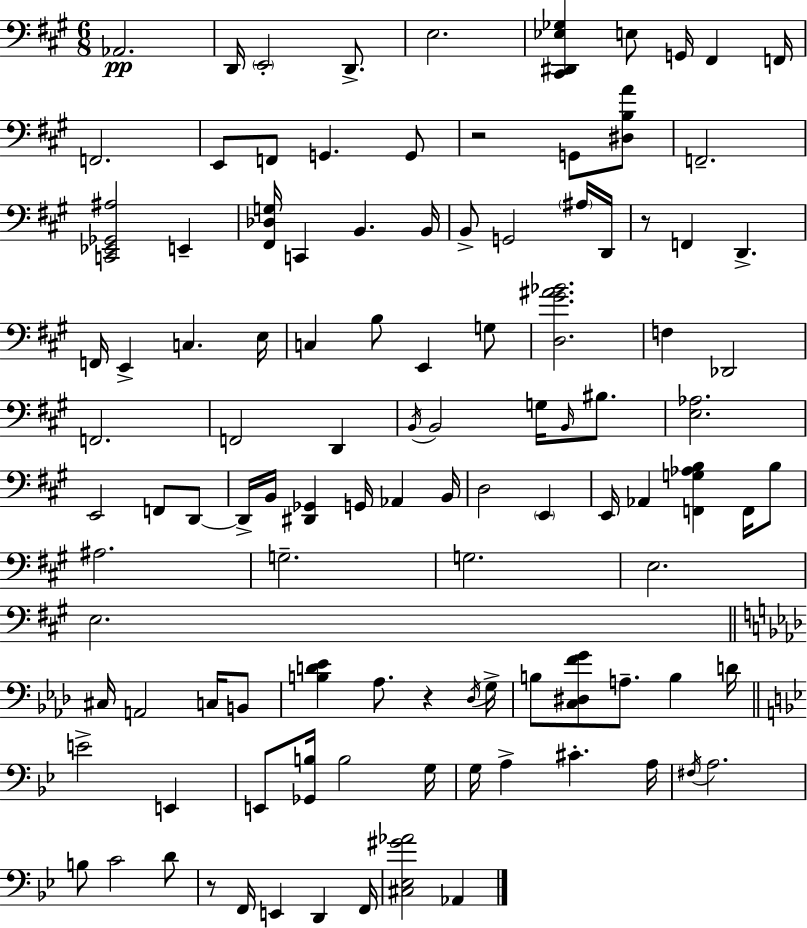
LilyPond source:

{
  \clef bass
  \numericTimeSignature
  \time 6/8
  \key a \major
  aes,2.\pp | d,16 \parenthesize e,2-. d,8.-> | e2. | <cis, dis, ees ges>4 e8 g,16 fis,4 f,16 | \break f,2. | e,8 f,8 g,4. g,8 | r2 g,8 <dis b a'>8 | f,2.-- | \break <c, ees, ges, ais>2 e,4-- | <fis, des g>16 c,4 b,4. b,16 | b,8-> g,2 \parenthesize ais16 d,16 | r8 f,4 d,4.-> | \break f,16 e,4-> c4. e16 | c4 b8 e,4 g8 | <d gis' ais' bes'>2. | f4 des,2 | \break f,2. | f,2 d,4 | \acciaccatura { b,16 } b,2 g16 \grace { b,16 } bis8. | <e aes>2. | \break e,2 f,8 d,8~ | d,16-> b,16 <dis, ges,>4 g,16 aes,4 b,16 | d2 \parenthesize e,4 | e,16 aes,4 <f, g aes b>4 f,16 b8 | \break ais2. | g2.-- | g2. | e2. | \break e2. | \bar "||" \break \key aes \major cis16 a,2 c16 b,8 | <b d' ees'>4 aes8. r4 \acciaccatura { des16 } g16-> | b8 <c dis f' g'>8 a8.-- b4 d'16 | \bar "||" \break \key g \minor e'2-> e,4 | e,8 <ges, b>16 b2 g16 | g16 a4-> cis'4.-. a16 | \acciaccatura { fis16 } a2. | \break b8 c'2 d'8 | r8 f,16 e,4 d,4 f,16 | <cis ees gis' aes'>2 aes,4 | \bar "|."
}